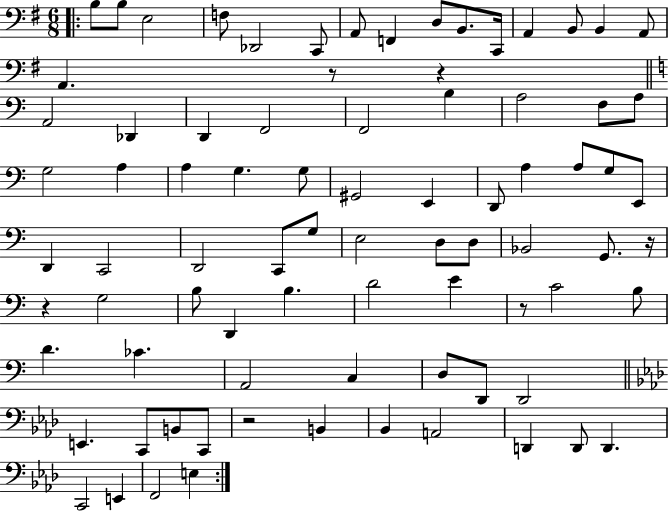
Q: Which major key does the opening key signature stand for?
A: G major